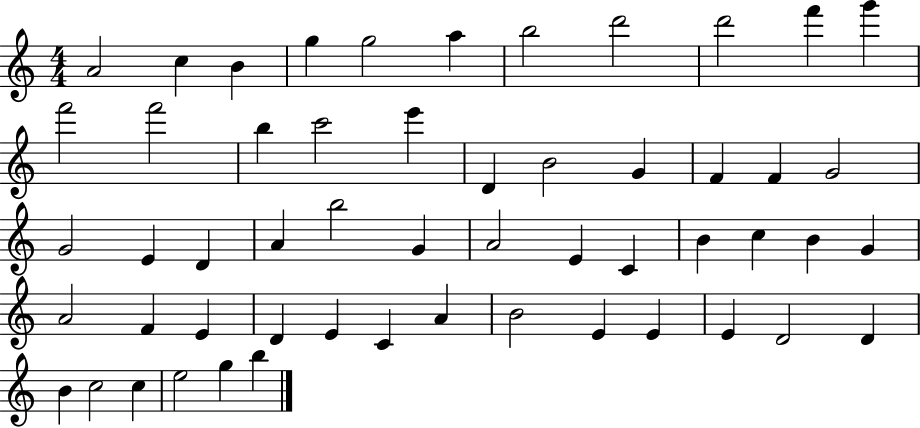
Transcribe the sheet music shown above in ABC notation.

X:1
T:
M:4/4
L:1/8
K:C
A4 c2 B2 | g2 g4 a2 | b4 d'4 | d'4 f'2 g'2 |
f'4 f'4 | b2 c'4 e'2 | D2 B4 G2 | F2 F2 G4 |
G4 E2 D2 | A2 b4 G2 | A4 E2 C2 | B2 c2 B2 G2 |
A4 F2 E2 | D2 E2 C2 A2 | B4 E2 E2 | E2 D4 D2 |
B2 c4 c2 | e4 g2 b2 |]